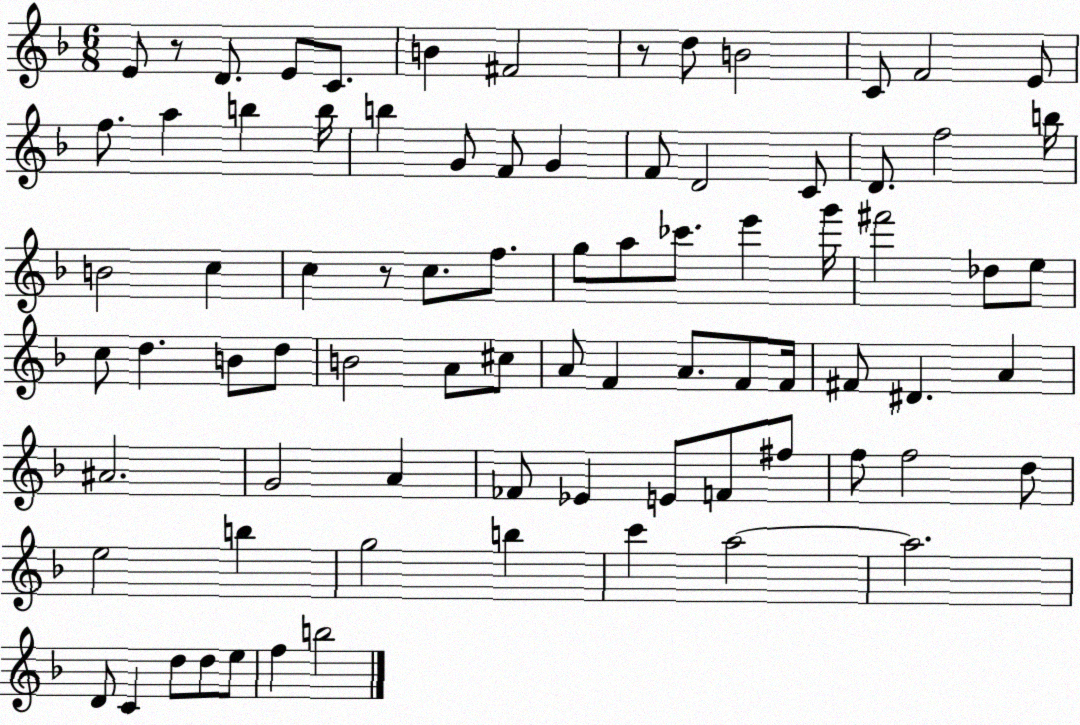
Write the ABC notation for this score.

X:1
T:
M:6/8
L:1/8
K:F
E z D3/2 E C3/2 | =B2 ^F4 | z d =B4 | C F4 E |
f3/2 a2 =b2 =b/2 | =b2 G F G2 | F D4 C | D3/2 f4 =b/2 |
=B4 c2 | c2 z c3/2 f3/2 | g a _c'3/2 e'2 g'/2 | ^f'4 _d e |
c d3 =B d | =B4 A ^c | A F2 A3/2 F F/2 | ^F ^D3 A2 |
^A6 | G4 A2 | _F _E2 =E =F ^f | f f4 d |
e4 =b2 | g4 =b2 | c'2 a4- | a6 |
D C2 d d e | f2 =b4 |]